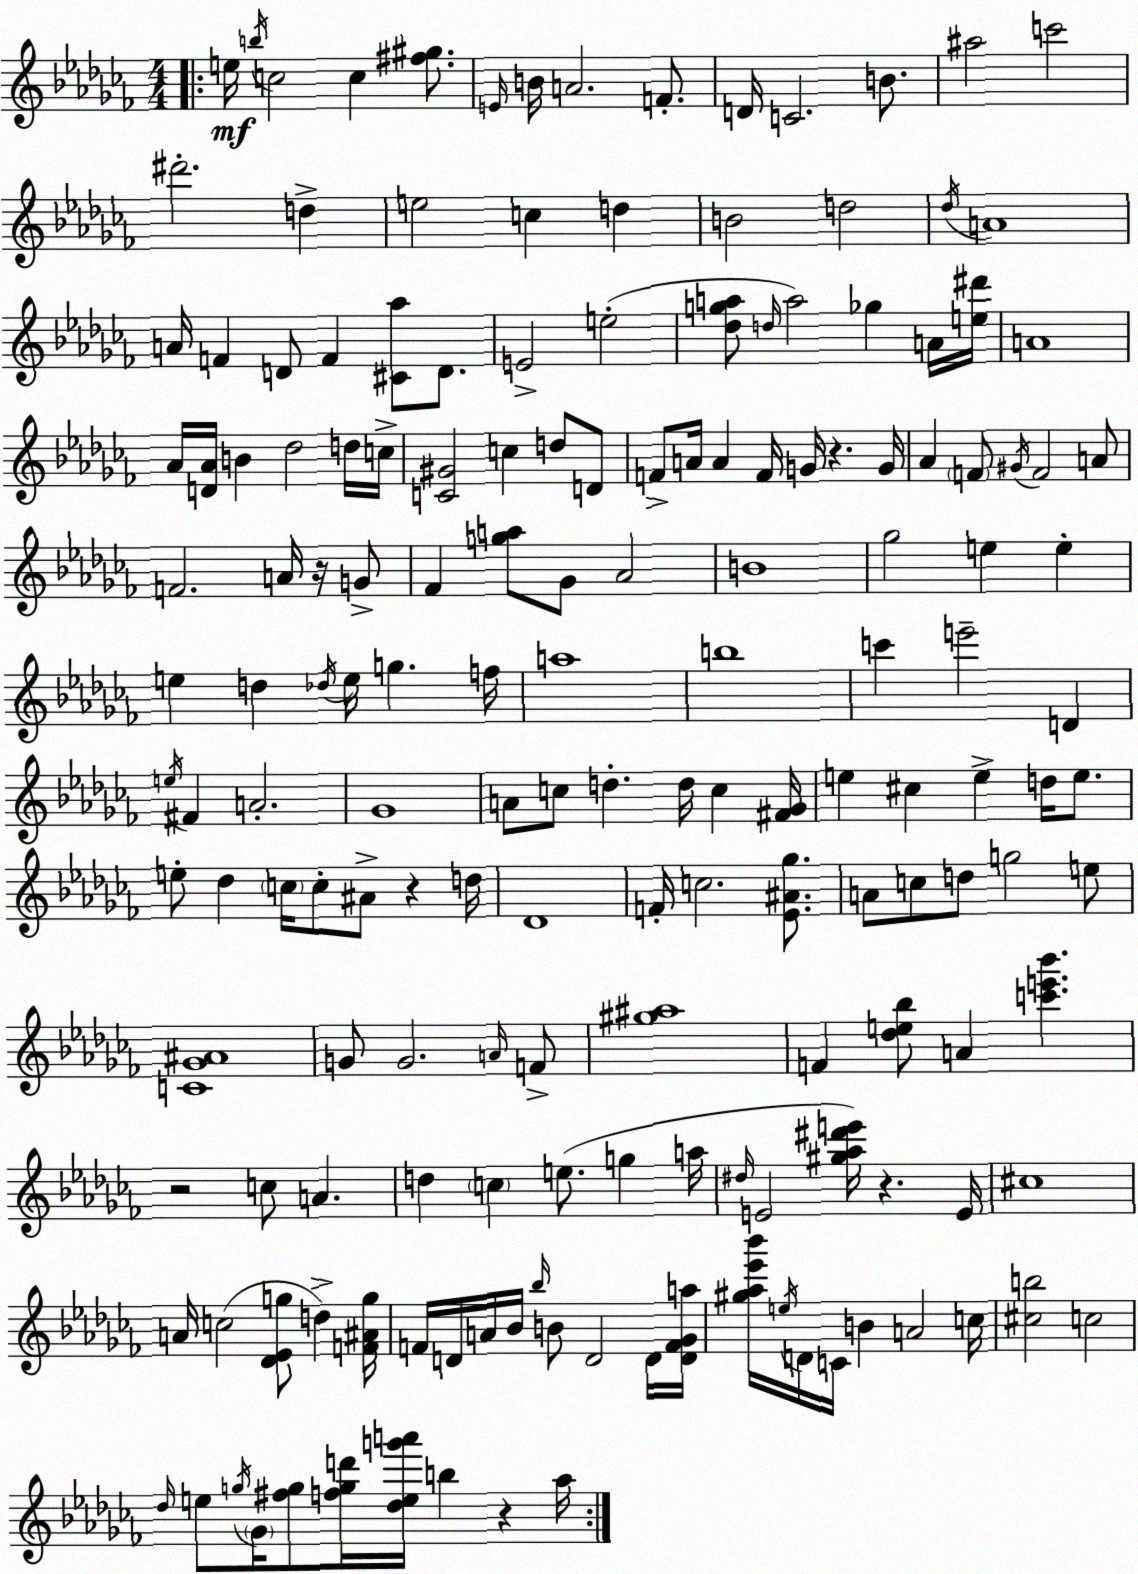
X:1
T:
M:4/4
L:1/8
K:Abm
|: !mf!=e/2 {/=b/2} =c4 =c2 [^f^g]3/2 | {=E/2} =B/2 =A6 .=F3/2 | =D/2 =C6 =B3/2 | ^a4 =c'4 |
.^d'6 !accent!=d2 | =e4 =c2 =d2 | =B4 =d4 | {/d/2} =A8 |
=A/2 =F2 =D =F2 [^C_a] =D3/2 | !accent!=E4 (.=e4 | [d=g=a] {=d/2} =a4) _g2 =A/2 [=e^d']/2 | =A8 |
A/2 [=DA]/2 =B2 _d4 =d/2 !accent!=c/2 | [=C^G]4 =c2 =d =D | !accent!=F =A/2 =A2 =F/2 =G/2 z3 =G/2 | A2 =F {/^G/2} =F4 =A |
=F6 =A/2 z/2 !accent!=G | F2 [=g=a] _G _A4 | =B8 | g4 =e2 .=e2 |
=e2 =d2 {/_d/2} =e/2 =g3 =f/2 | =a8 | =b8 | =c'2 !tenuto!=e'4 =D2 |
{/=e/2} ^F2 .=A6 | G8 | =A =c .=d3 =d/2 =c2 [^FG]/2 | =e2 ^c2 !accent!=e2 =d/2 =e3/2 |
.=e d2 =c/2 .=c !accent!^A z2 =d/2 | D8 | .=F/2 =c6 [E^Ag]3/2 | =A =c =d =g4 =e |
[=CG^A]8 | =G =G6 {=A/2} !accent!=F | [^g^a]8 | =F2 [d=eb] =A2 [=c'=e'b']3 |
z4 =c =A3 | =d2 =c2 (=e3/2 =g2 =a/2 | {^d/2} =E4 [^ga^d'=e']/2) z3 =E/2 | ^c8 |
=A/2 (=c4 [DE=g] !accent!=d2) [=F^A=g]/2 | =F/2 =D/2 =A/2 B/2 {b/2} =B =D4 =D/2 [=D=FG=a]/2 | [^gae'b']/2 {/=e/2} =D/2 =C/2 =B2 =A4 =c/2 | [^c=b]4 =c4 |
{d/2} =e {/=g/2} _G/2 [^f=g] [=f=g=d']/2 [_d=e=g'=a']/2 =b2 z2 _a/2 :|